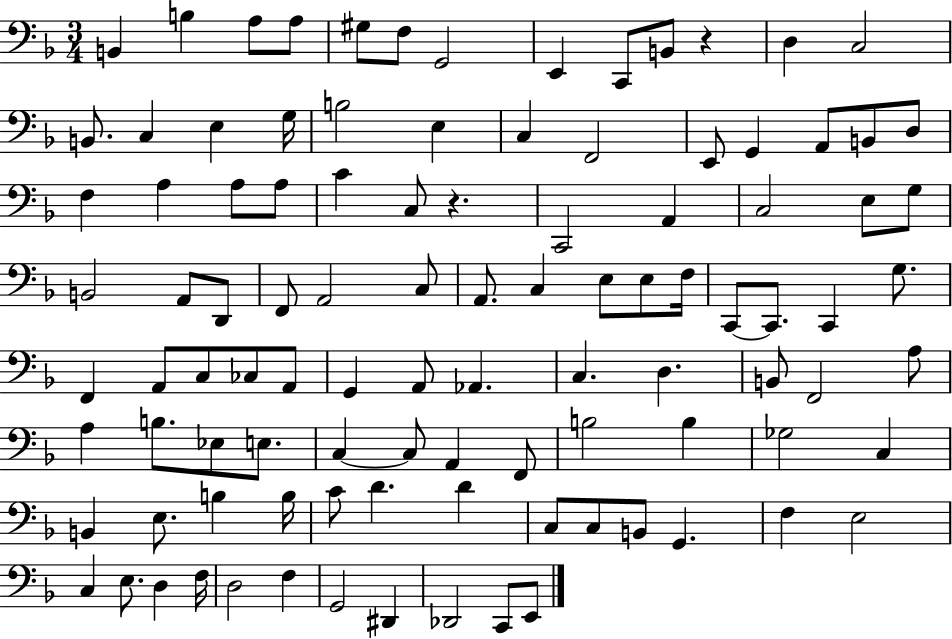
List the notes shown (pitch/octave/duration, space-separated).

B2/q B3/q A3/e A3/e G#3/e F3/e G2/h E2/q C2/e B2/e R/q D3/q C3/h B2/e. C3/q E3/q G3/s B3/h E3/q C3/q F2/h E2/e G2/q A2/e B2/e D3/e F3/q A3/q A3/e A3/e C4/q C3/e R/q. C2/h A2/q C3/h E3/e G3/e B2/h A2/e D2/e F2/e A2/h C3/e A2/e. C3/q E3/e E3/e F3/s C2/e C2/e. C2/q G3/e. F2/q A2/e C3/e Cb3/e A2/e G2/q A2/e Ab2/q. C3/q. D3/q. B2/e F2/h A3/e A3/q B3/e. Eb3/e E3/e. C3/q C3/e A2/q F2/e B3/h B3/q Gb3/h C3/q B2/q E3/e. B3/q B3/s C4/e D4/q. D4/q C3/e C3/e B2/e G2/q. F3/q E3/h C3/q E3/e. D3/q F3/s D3/h F3/q G2/h D#2/q Db2/h C2/e E2/e